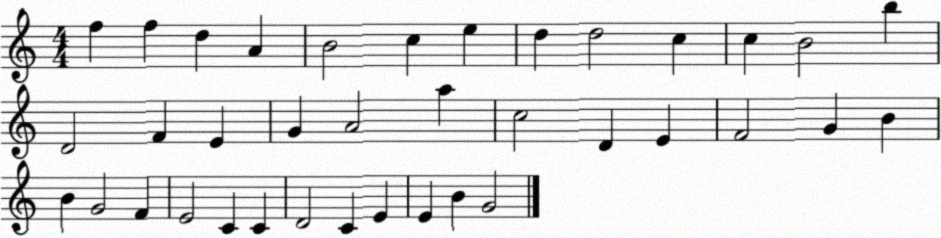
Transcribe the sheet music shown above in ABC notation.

X:1
T:
M:4/4
L:1/8
K:C
f2 f2 d2 A2 | B4 c2 e2 | d2 d4 c2 | c2 B4 b2 |
D4 F2 E2 | G2 A4 a2 | c4 D2 E2 | F4 G2 B2 |
B2 G4 F2 | E4 C2 C2 | D4 C2 E2 | E2 B2 G4 |]